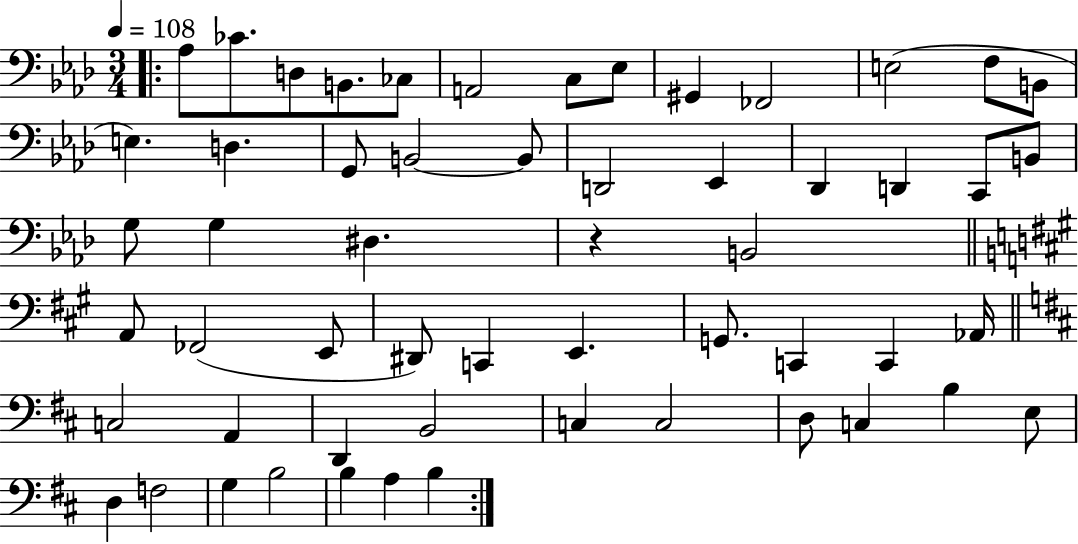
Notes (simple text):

Ab3/e Cb4/e. D3/e B2/e. Cb3/e A2/h C3/e Eb3/e G#2/q Fb2/h E3/h F3/e B2/e E3/q. D3/q. G2/e B2/h B2/e D2/h Eb2/q Db2/q D2/q C2/e B2/e G3/e G3/q D#3/q. R/q B2/h A2/e Fb2/h E2/e D#2/e C2/q E2/q. G2/e. C2/q C2/q Ab2/s C3/h A2/q D2/q B2/h C3/q C3/h D3/e C3/q B3/q E3/e D3/q F3/h G3/q B3/h B3/q A3/q B3/q